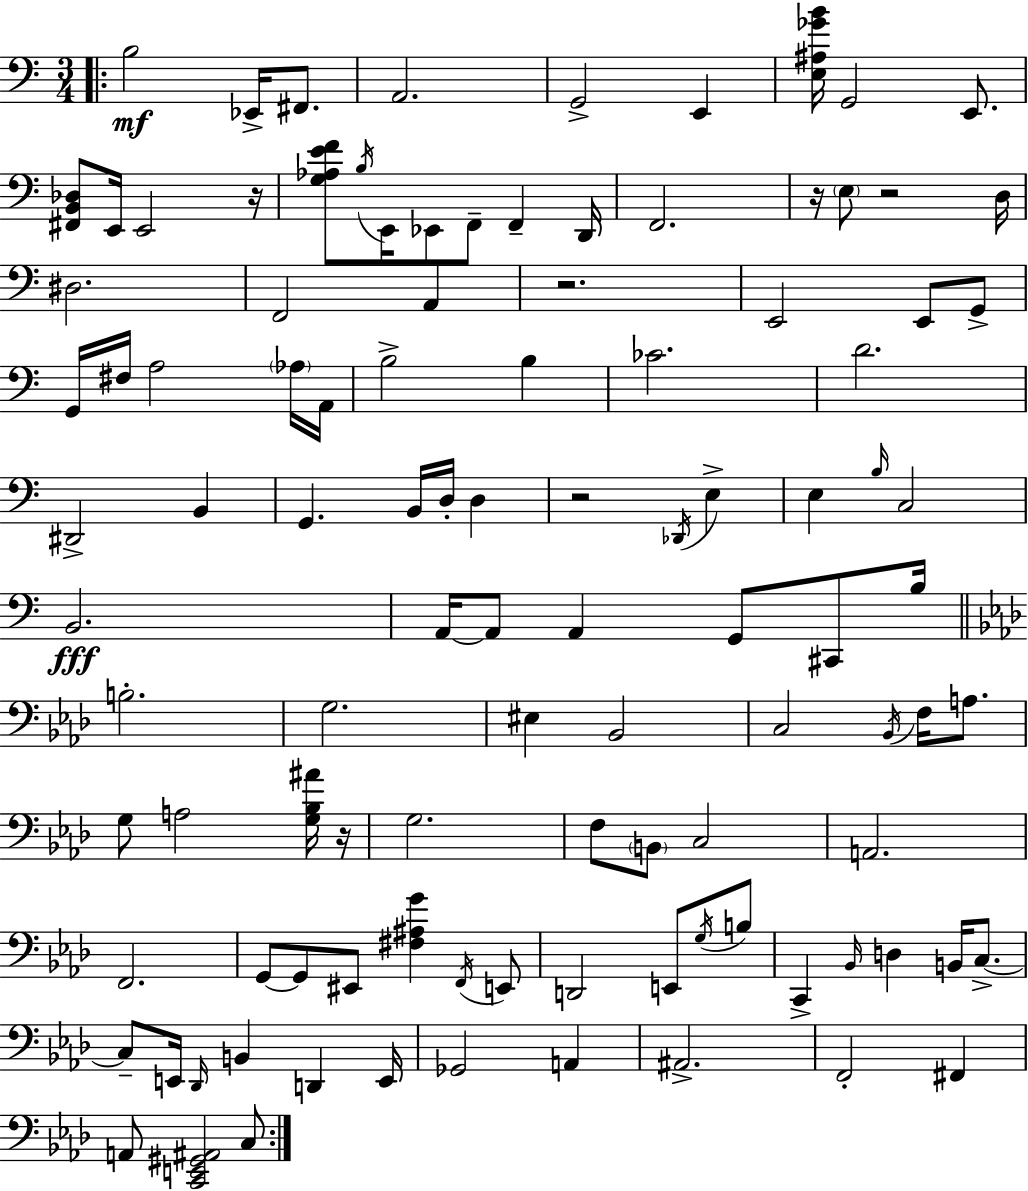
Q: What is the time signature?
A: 3/4